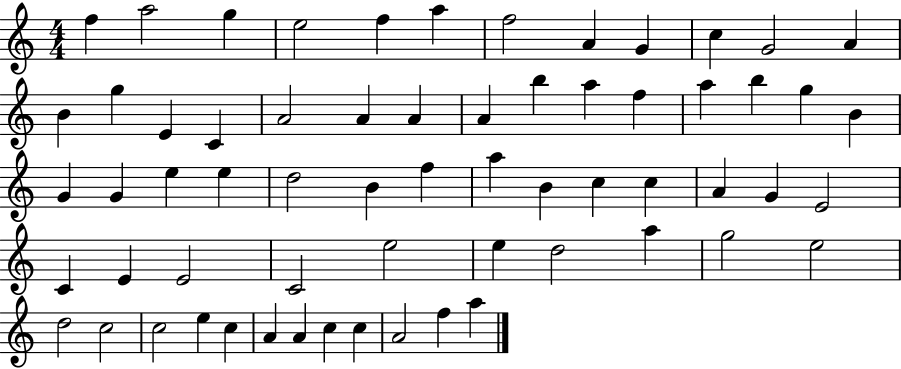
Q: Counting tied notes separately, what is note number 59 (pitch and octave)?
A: C5